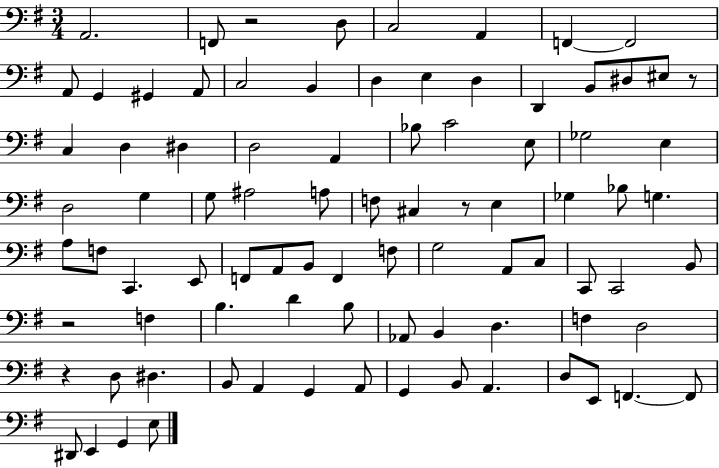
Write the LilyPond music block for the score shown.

{
  \clef bass
  \numericTimeSignature
  \time 3/4
  \key g \major
  a,2. | f,8 r2 d8 | c2 a,4 | f,4~ f,2 | \break a,8 g,4 gis,4 a,8 | c2 b,4 | d4 e4 d4 | d,4 b,8 dis8 eis8 r8 | \break c4 d4 dis4 | d2 a,4 | bes8 c'2 e8 | ges2 e4 | \break d2 g4 | g8 ais2 a8 | f8 cis4 r8 e4 | ges4 bes8 g4. | \break a8 f8 c,4. e,8 | f,8 a,8 b,8 f,4 f8 | g2 a,8 c8 | c,8 c,2 b,8 | \break r2 f4 | b4. d'4 b8 | aes,8 b,4 d4. | f4 d2 | \break r4 d8 dis4. | b,8 a,4 g,4 a,8 | g,4 b,8 a,4. | d8 e,8 f,4.~ f,8 | \break dis,8 e,4 g,4 e8 | \bar "|."
}